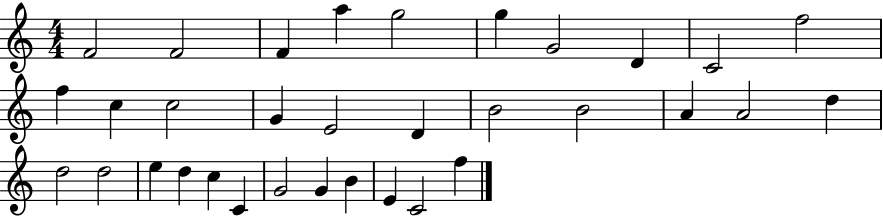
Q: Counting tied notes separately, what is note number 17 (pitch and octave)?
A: B4